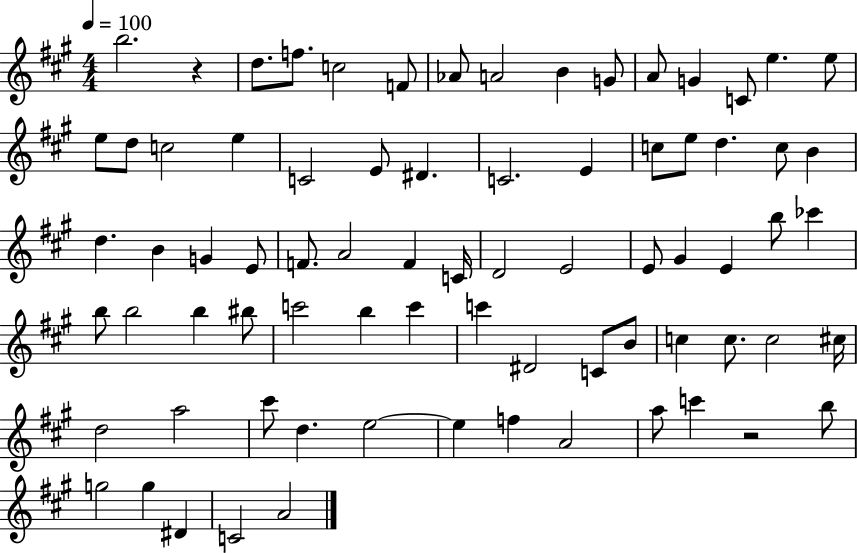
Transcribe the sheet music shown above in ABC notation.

X:1
T:
M:4/4
L:1/8
Q:1/4=100
K:A
b6 z2 | d3/2 =f3/2 =c4 =F | _A =A4 B2 =G | A =G2 =C e3 e |
e d =c4 e2 | =C4 E ^D3 | =C6 E2 | =c e d3 =c B2 |
d3 B2 =G2 E | =F3/2 A4 =F2 =C/2 | D4 E4 | E G2 E2 b _c'2 |
b b4 b2 ^b | =c'4 b2 =c'2 | =c'2 ^D4 =C B | =c2 =c3/2 =c4 ^c/2 |
d4 a4 | c' d3 e4- | e2 =f2 A4 | a =c'2 z4 b |
=g4 =g2 ^D2 | =C4 A4 |]